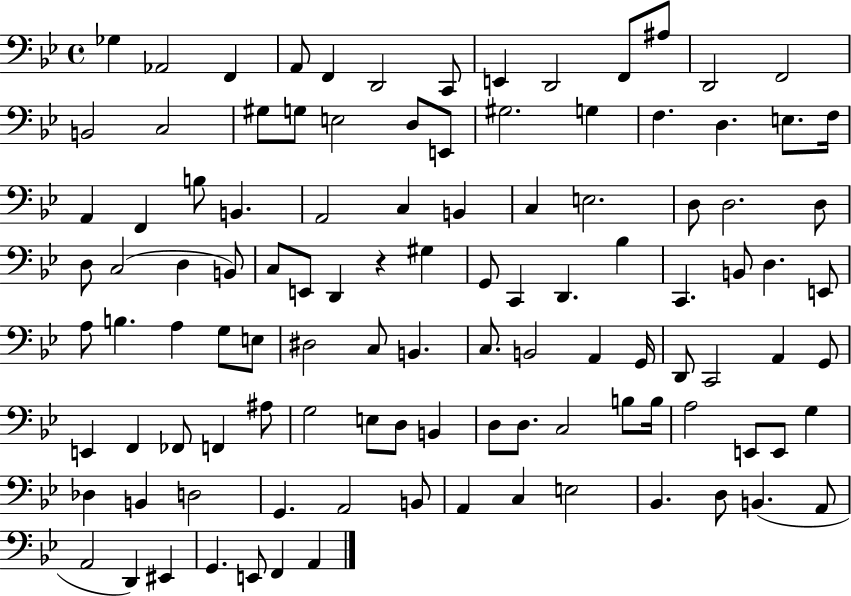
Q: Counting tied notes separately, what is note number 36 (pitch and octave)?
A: D3